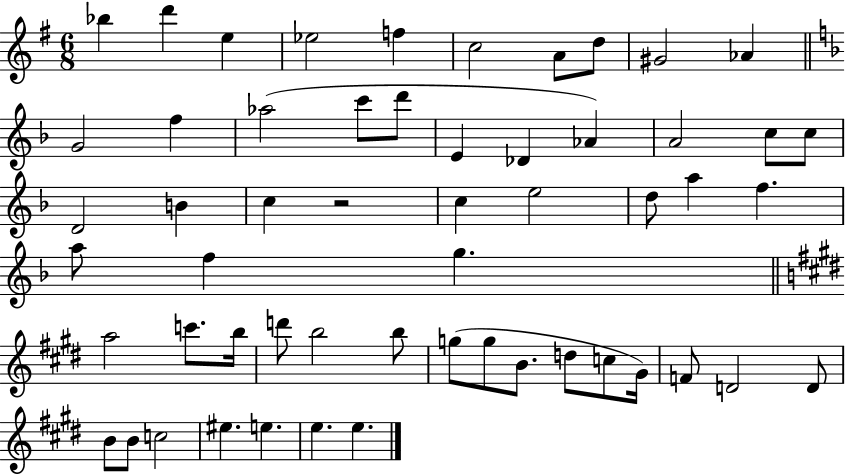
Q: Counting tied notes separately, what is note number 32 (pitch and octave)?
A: G5